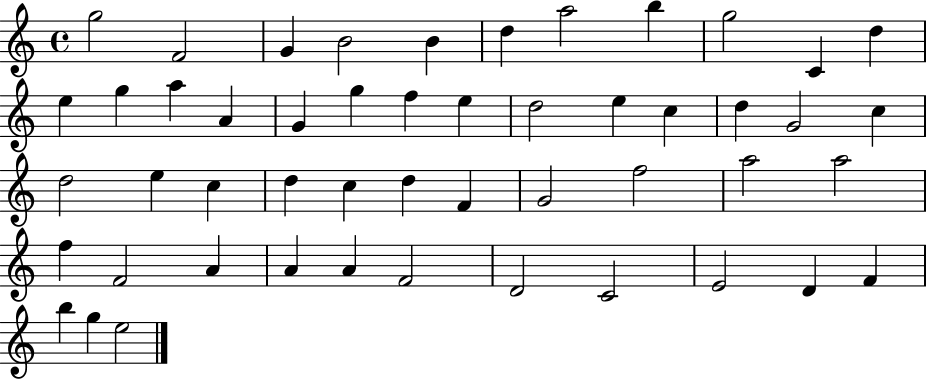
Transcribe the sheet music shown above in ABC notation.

X:1
T:
M:C
L:1/8
K:C
g4 F4 | G2 B4 B2 | d2 a4 b2 | g4 C2 d2 |
e2 g2 a2 A2 | G2 g2 f2 e2 | d4 e2 c2 | d2 G4 c2 |
d4 e2 c2 | d2 c2 d2 F2 | G4 f4 | a4 a4 |
f2 F4 A2 | A2 A2 F4 | D4 C4 | E4 D2 F2 |
b2 g2 e4 |]